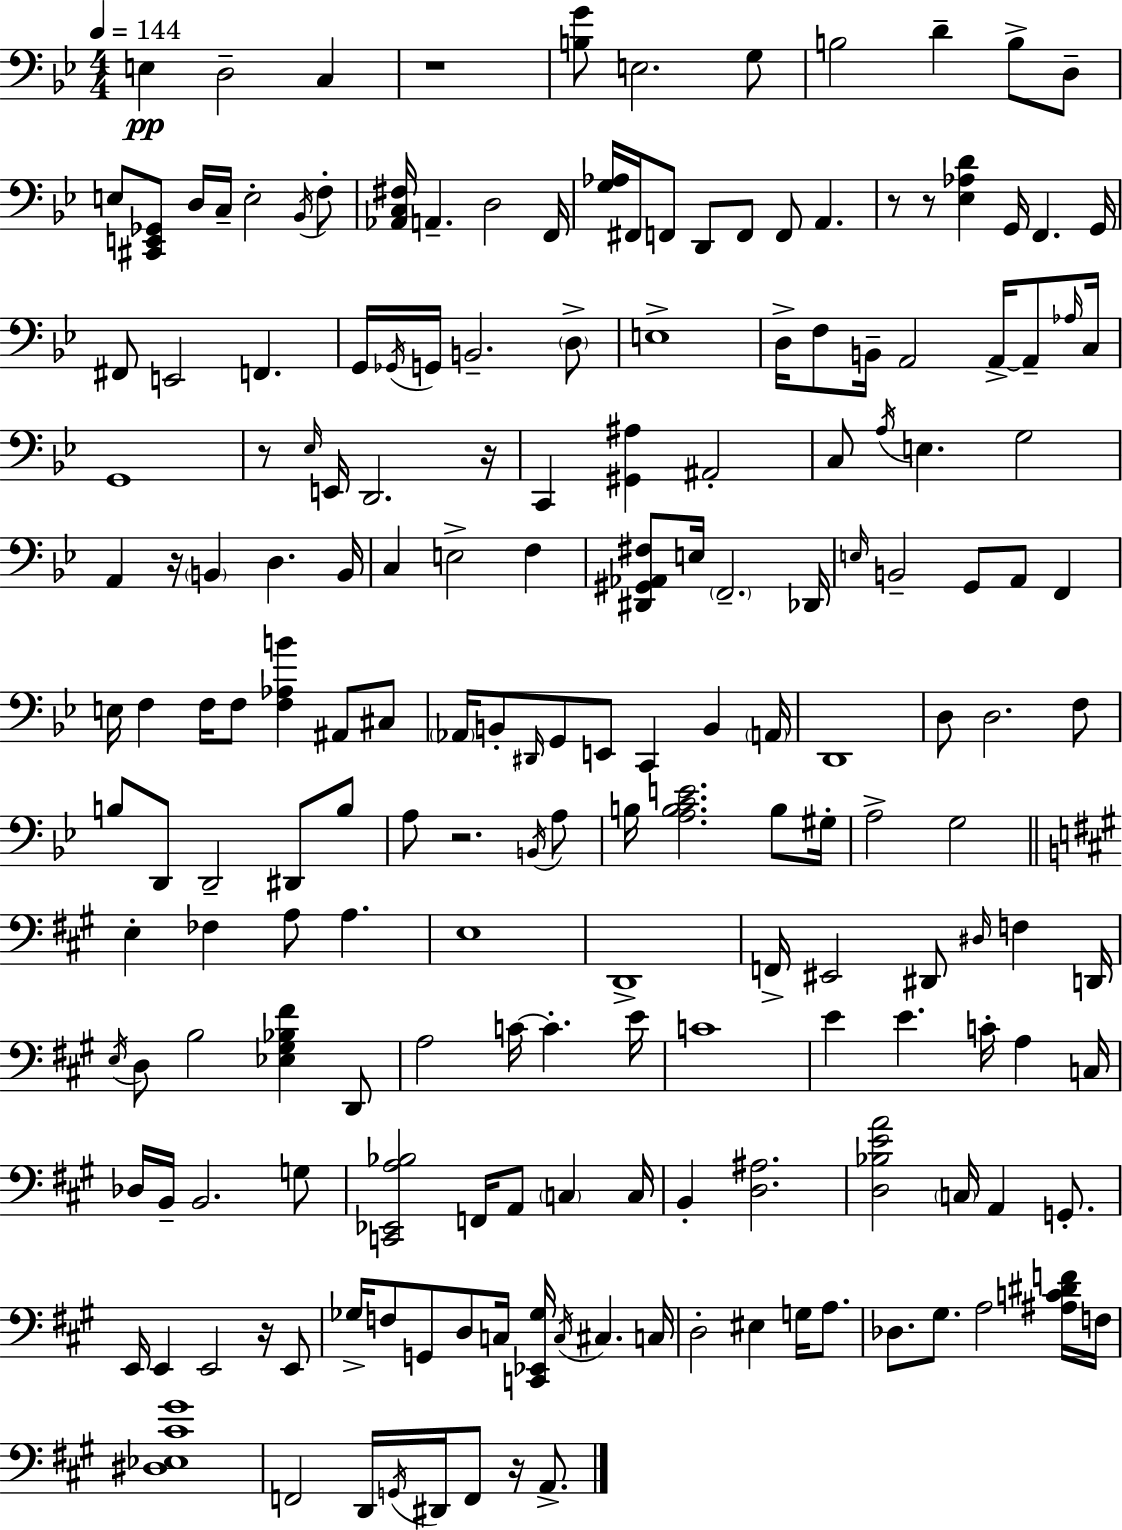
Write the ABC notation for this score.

X:1
T:
M:4/4
L:1/8
Q:1/4=144
K:Gm clef=bass
!pp!=E,2 !tenuto!D,4 C,2 | z8 | [=B,G] =E,6 G, | =B,4 !tenuto!D2 !accent!=B, !tenuto!D, |
=E, [^C,,=E,,_G,,] D,/2 !tenuto!=C,/2 .=E,4 {/B,,/2} .F, | [_A,,C,^F,]/2 !tenuto!=A,,3 D,4 =F,,/2 | [G,_A,]/2 ^F,,/2 =F,, D,, =F,, =F,, =A,,3 | z z [E,_A,D]2 G,,/2 F,,3 G,,/2 |
^F,, =E,,4 =F,,3 | G,,/2 {/_G,,/2} =G,,/2 !tenuto!=B,,6 !accent!D, | !accent!=E,8 | !accent!D,/2 F, !tenuto!=B,,/2 A,,4 !accent!A,,/2- !tenuto!A,, {_A,/2} C,/2 |
G,,8 | z {E,/2} =E,,/2 D,,6 z/2 | C,,2 [^G,,^A,]2 .^A,,4 | C, {/A,/2} =E,3 G,4 |
A,,2 z/2 =B,,2 D,3 =B,,/2 | C,2 !accent!=E,4 F,2 | [^D,,^G,,_A,,^F,] =E,/2 !tenuto!=F,,6 _D,,/2 | {=E,/2} !tenuto!=B,,4 G,, A,, F,,2 |
=E,/2 F,2 F,/2 F, [F,_A,=B]2 ^A,, ^C, | _A,,/2 .=B,, {^D,,/2} G,, =E,, C,,2 =B,,2 =A,,/2 | D,,8 | D, D,6 F, |
=B, D,, !tenuto!D,,4 ^D,, =B, | A, z6 {/=B,,/2} A, | =B,/2 [A,=B,C=E]6 =B, .^G,/2 | !accent!A,4 G,4 ||
K:A clef=bass
.E,2 _F,2 A, A,3 | E,8 | !accent!D,,8 | !accent!=F,,/2 ^E,,4 ^D,, {^D,/2} =F,2 =D,,/2 |
{/E,/2} D, B,4 [_E,G,_B,F]2 D,, | A,4 =C/2- .=C3 E/2 | =C8 | E2 E3 .=C/2 A,2 =C,/2 |
_D,/2 !tenuto!B,,/2 B,,6 =G, | [=C,,_E,,A,_B,]4 =F,,/2 A,, =C,2 =C,/2 | .B,,2 [D,^A,]6 | [D,_B,EA]4 =C,/2 A,,2 .=G,,3/2 |
E,,/2 E,,2 E,,4 z/2 E,, | !accent!_G,/2 =F, =G,, D, =C,/2 [=C,,_E,,_G,]/2 {/=C,/2} ^C,3 =C,/2 | .D,4 ^E,2 =G,/2 A,3/2 | _D,3/2 G,3/2 A,4 [^A,=C^D=F]/2 =F,/2 |
[^D,_E,CG]8 | =F,,4 D,,/2 {/=G,,/2} ^D,,/2 =F,, z/2 !accent!A,,3/2 |]